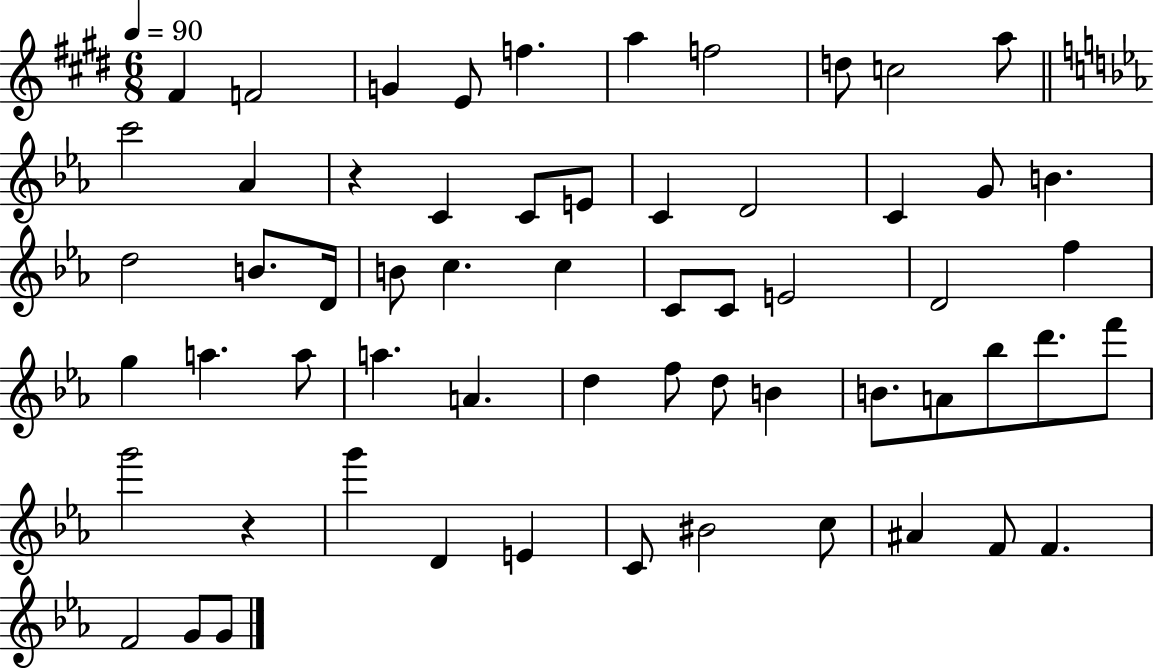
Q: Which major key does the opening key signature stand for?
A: E major